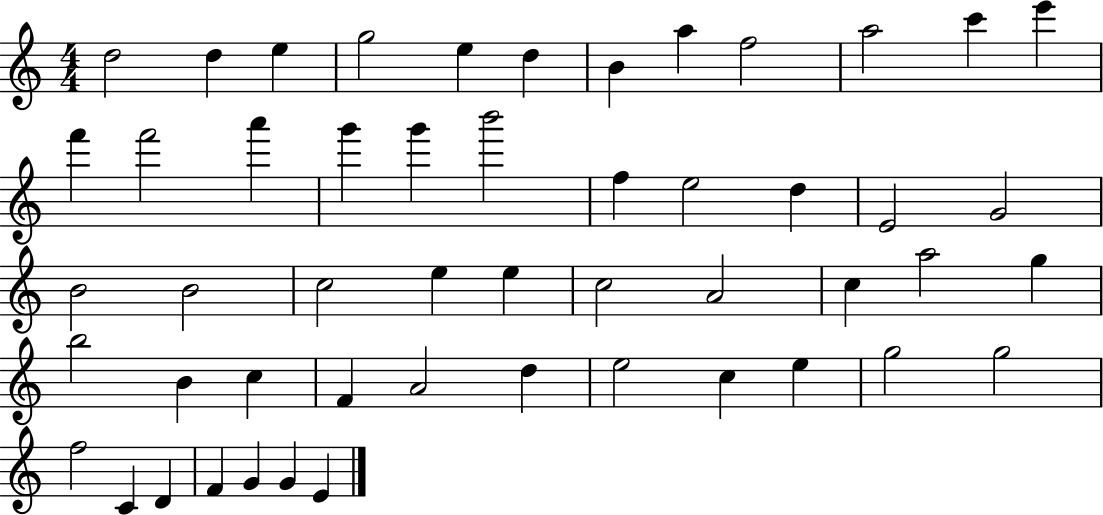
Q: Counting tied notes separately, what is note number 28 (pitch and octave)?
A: E5